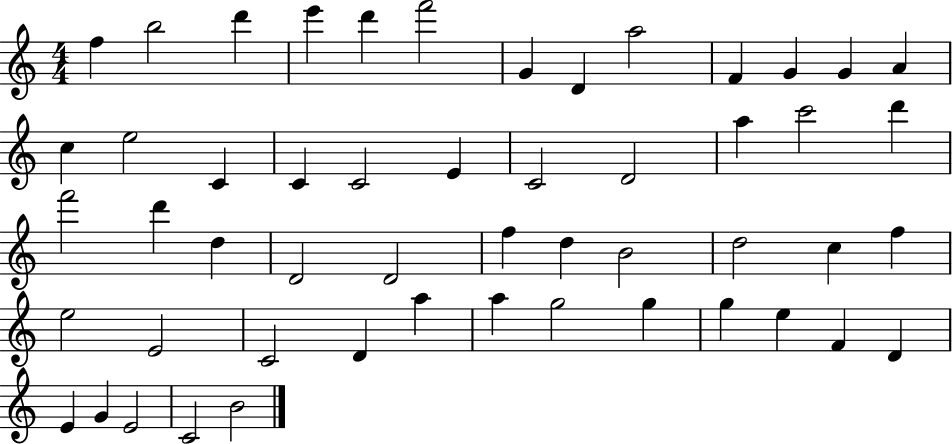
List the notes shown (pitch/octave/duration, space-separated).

F5/q B5/h D6/q E6/q D6/q F6/h G4/q D4/q A5/h F4/q G4/q G4/q A4/q C5/q E5/h C4/q C4/q C4/h E4/q C4/h D4/h A5/q C6/h D6/q F6/h D6/q D5/q D4/h D4/h F5/q D5/q B4/h D5/h C5/q F5/q E5/h E4/h C4/h D4/q A5/q A5/q G5/h G5/q G5/q E5/q F4/q D4/q E4/q G4/q E4/h C4/h B4/h